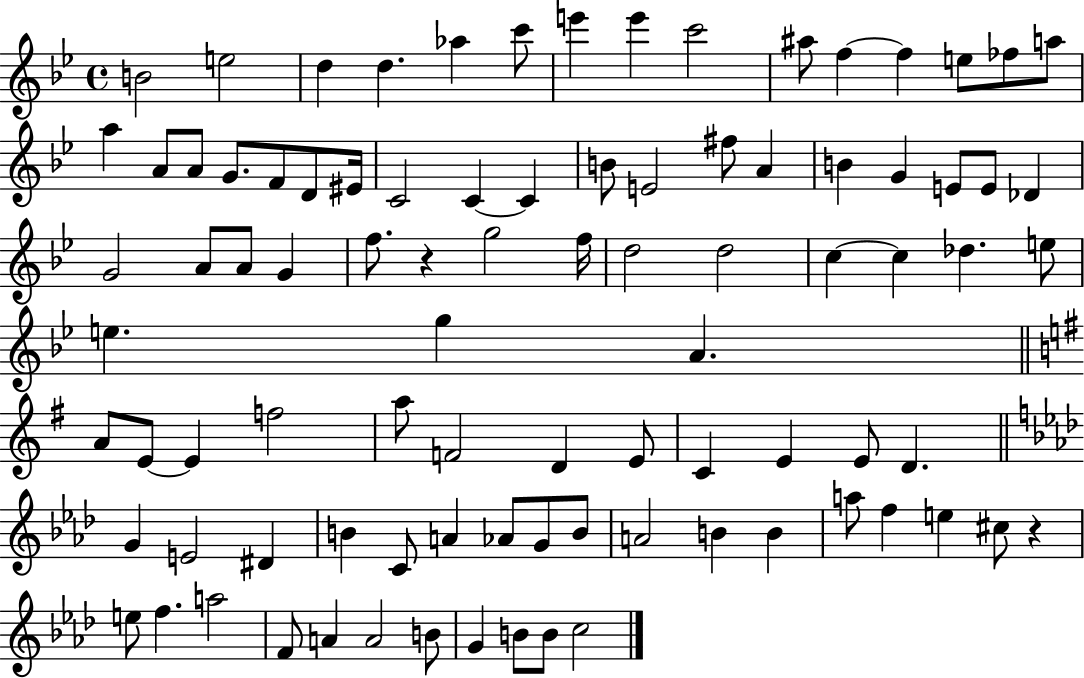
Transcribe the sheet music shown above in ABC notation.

X:1
T:
M:C
L:1/8
K:Bb
=B4 =e4 | d2 d3 _a2 c' | =e'2 =e'2 c'4 | ^a f2- f2 =e _f =a |
a2 A A G3/2 F D ^E/2 | C4 C2- C2 | =B =E4 ^f A2 | =B2 G2 =E =E _D2 |
G4 A A G2 | f3/2 z2 g4 f/2 | d4 d4 | c2- c2 _d3 =e |
=e3 g2 A3 ||
K:G
A E- E2 =f4 | a =F4 D2 E | C2 E2 E D3 ||
K:Ab
G2 =E4 ^D2 | =B2 C =A2 _A G =B | =A4 =B2 =B2 | =a f2 =e2 ^c z2 |
=e f3 =a4 | F =A2 =A4 =B | G2 =B =B c4 |]